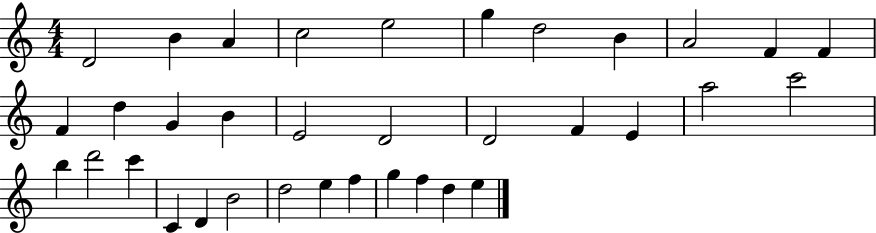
{
  \clef treble
  \numericTimeSignature
  \time 4/4
  \key c \major
  d'2 b'4 a'4 | c''2 e''2 | g''4 d''2 b'4 | a'2 f'4 f'4 | \break f'4 d''4 g'4 b'4 | e'2 d'2 | d'2 f'4 e'4 | a''2 c'''2 | \break b''4 d'''2 c'''4 | c'4 d'4 b'2 | d''2 e''4 f''4 | g''4 f''4 d''4 e''4 | \break \bar "|."
}